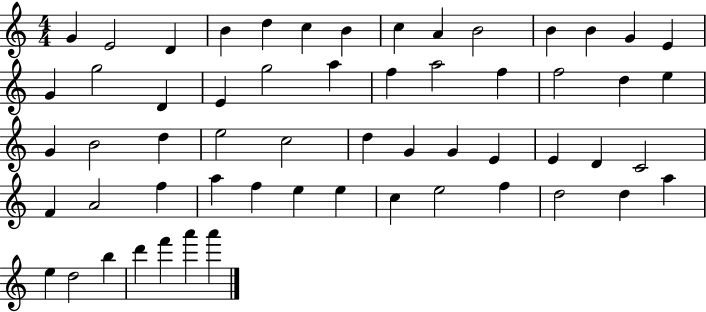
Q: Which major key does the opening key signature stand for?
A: C major